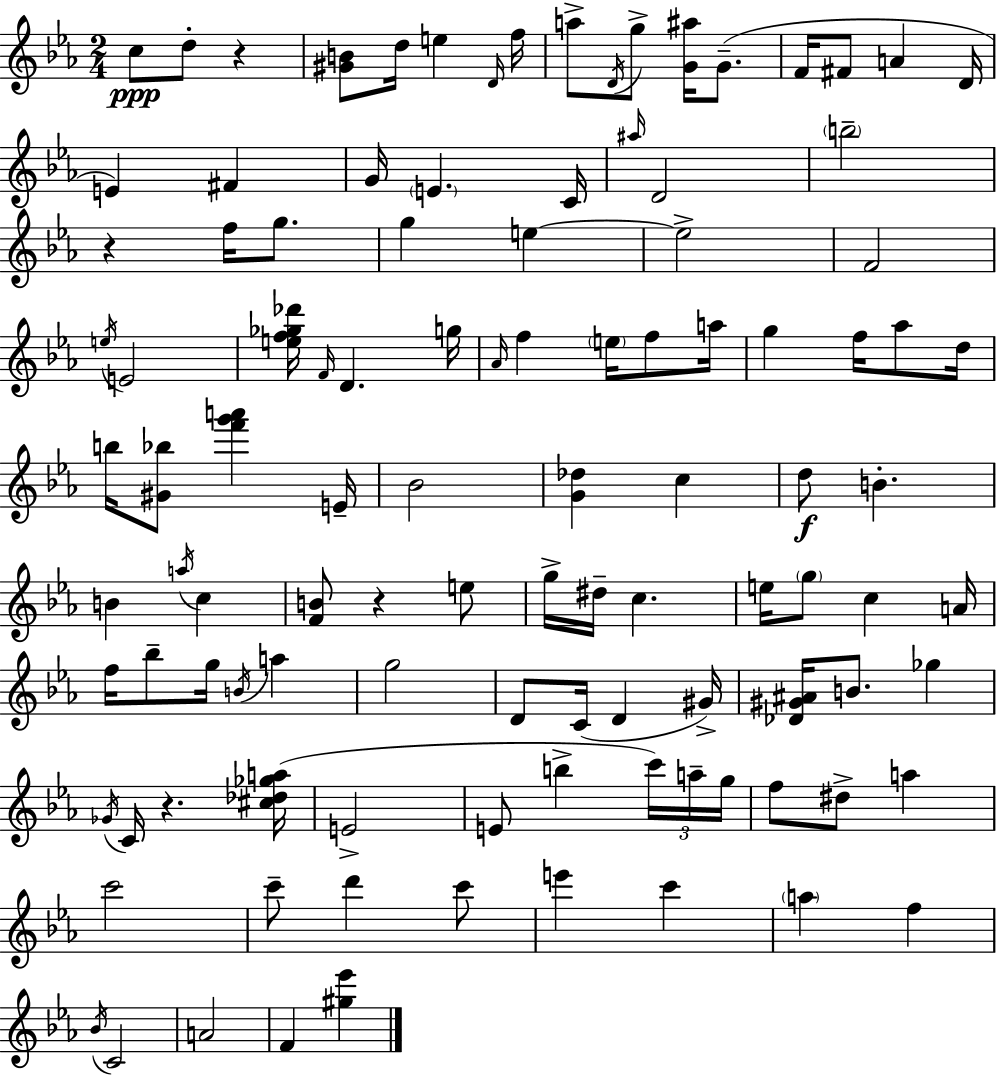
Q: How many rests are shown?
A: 4